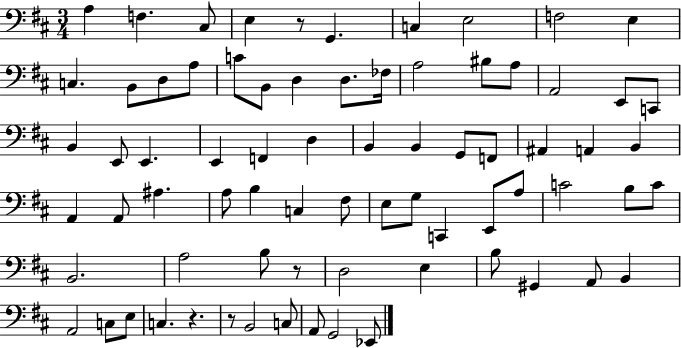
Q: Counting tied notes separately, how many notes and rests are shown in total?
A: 74